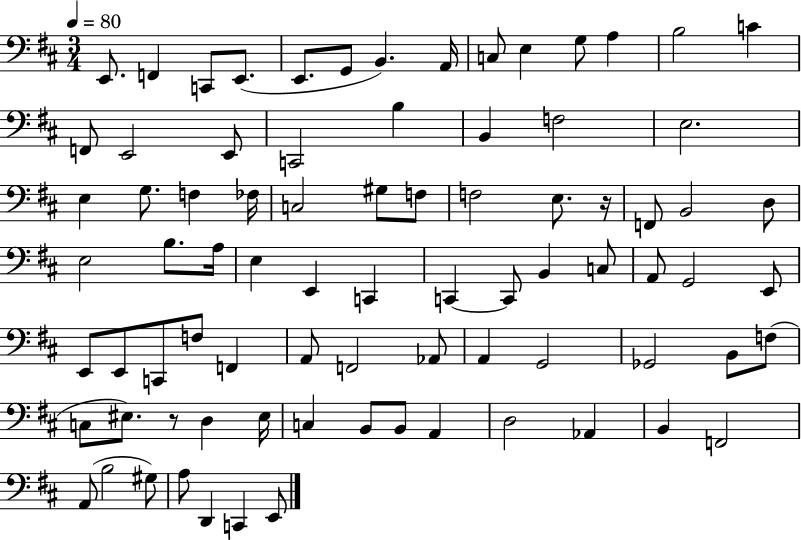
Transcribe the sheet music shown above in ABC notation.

X:1
T:
M:3/4
L:1/8
Q:1/4=80
K:D clef=bass
E,,3/2 =F,,2 =C,, (E,,3/2 | E,,3/2 G,, B,,3) A,,/2 | =C, E,2 G, A,2 | B,4 =C2 |
=F,, E,,4 E,, | =C,,4 B,2 | B,,2 =F,4 | E,6 |
E,2 G,3/2 =F,2 _F,/2 | =C,4 ^G, =F, | =F,4 E,3/2 z/2 | =F,, B,,4 D, |
E,4 B,3/2 A,/2 | E,2 E,,2 =C,,2 | =C,,2- =C,, B,,2 =C, | A,, G,,4 E,, |
E,, E,, =C,, =F, =F,,2 | A,, =F,,4 _A,, | A,,2 G,,4 | _G,,4 B,, (=F, |
=C, ^E,3/2) z D,2 ^E,/2 | =C,2 B,, B,, A,,2 | D,4 _A,,2 | B,,2 =F,,4 |
(A,, B,4 ^G,) | A, D,,2 =C,,2 E,, |]